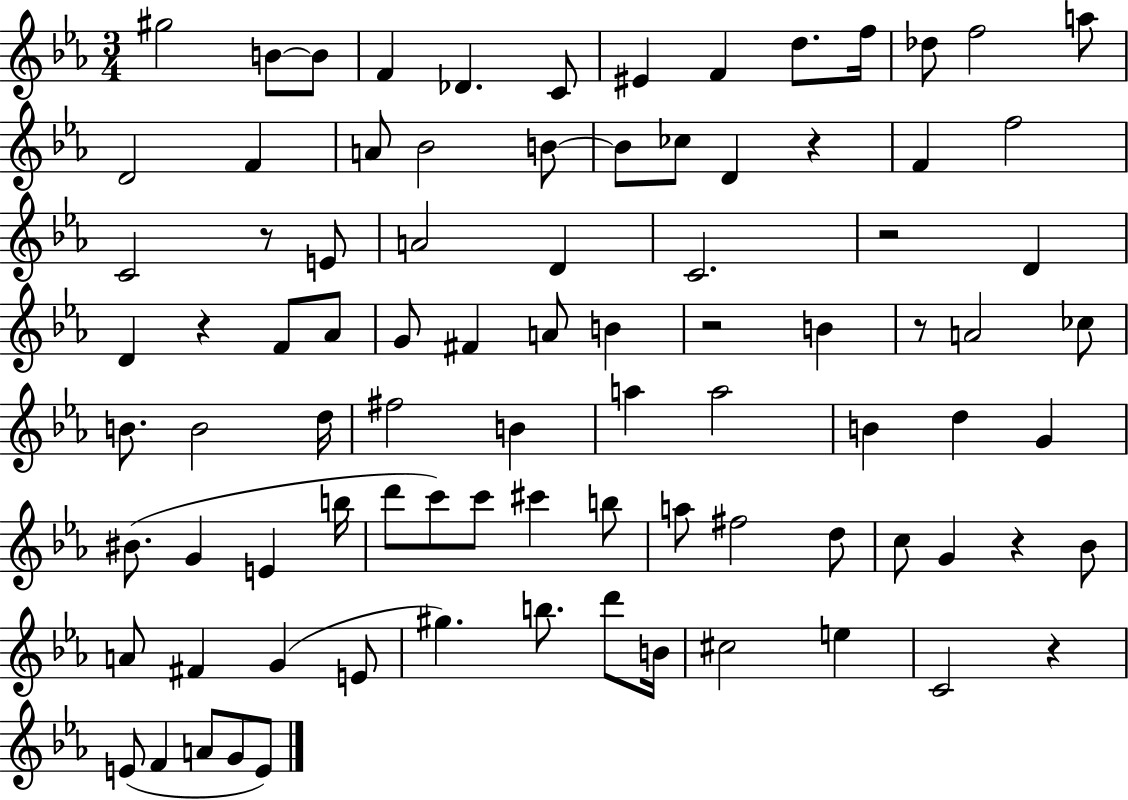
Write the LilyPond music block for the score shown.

{
  \clef treble
  \numericTimeSignature
  \time 3/4
  \key ees \major
  gis''2 b'8~ b'8 | f'4 des'4. c'8 | eis'4 f'4 d''8. f''16 | des''8 f''2 a''8 | \break d'2 f'4 | a'8 bes'2 b'8~ | b'8 ces''8 d'4 r4 | f'4 f''2 | \break c'2 r8 e'8 | a'2 d'4 | c'2. | r2 d'4 | \break d'4 r4 f'8 aes'8 | g'8 fis'4 a'8 b'4 | r2 b'4 | r8 a'2 ces''8 | \break b'8. b'2 d''16 | fis''2 b'4 | a''4 a''2 | b'4 d''4 g'4 | \break bis'8.( g'4 e'4 b''16 | d'''8 c'''8) c'''8 cis'''4 b''8 | a''8 fis''2 d''8 | c''8 g'4 r4 bes'8 | \break a'8 fis'4 g'4( e'8 | gis''4.) b''8. d'''8 b'16 | cis''2 e''4 | c'2 r4 | \break e'8( f'4 a'8 g'8 e'8) | \bar "|."
}